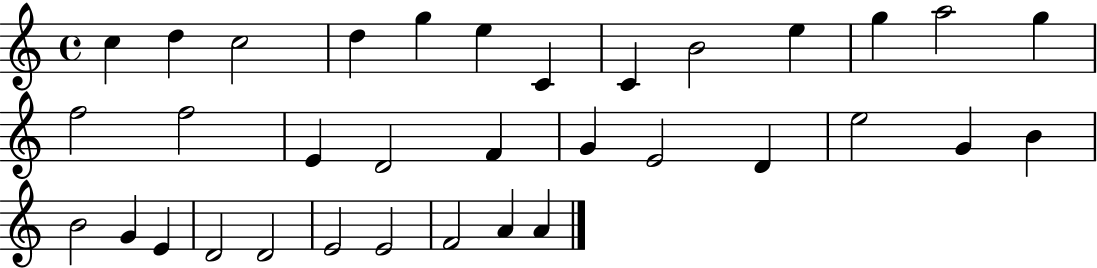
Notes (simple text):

C5/q D5/q C5/h D5/q G5/q E5/q C4/q C4/q B4/h E5/q G5/q A5/h G5/q F5/h F5/h E4/q D4/h F4/q G4/q E4/h D4/q E5/h G4/q B4/q B4/h G4/q E4/q D4/h D4/h E4/h E4/h F4/h A4/q A4/q